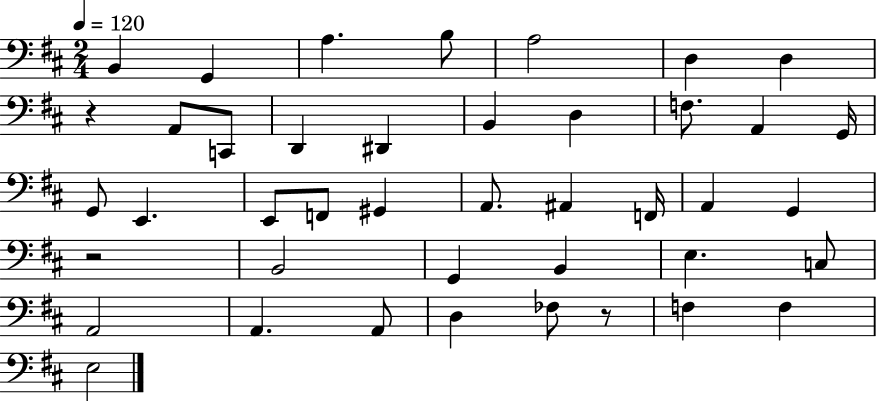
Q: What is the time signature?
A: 2/4